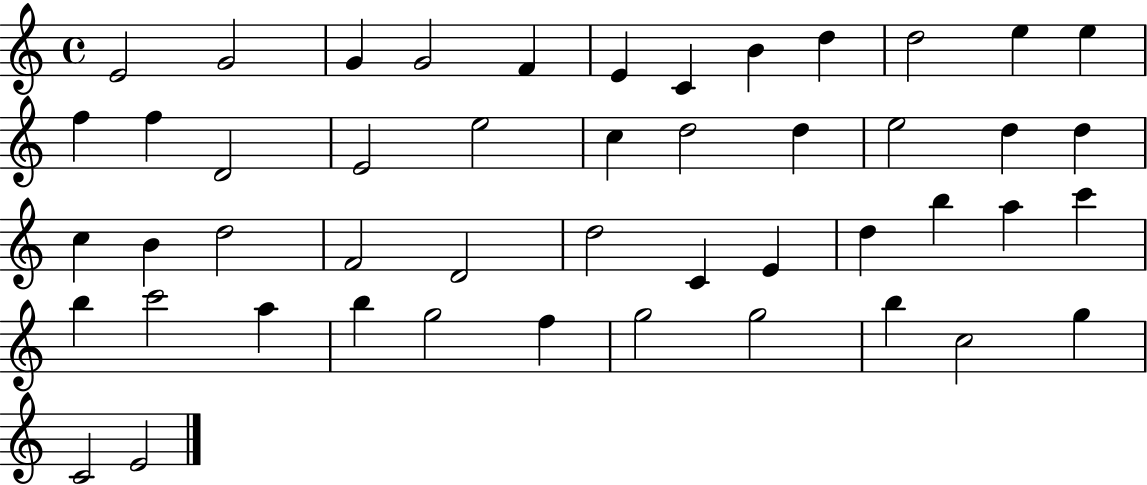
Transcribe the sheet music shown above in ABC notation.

X:1
T:
M:C
L:1/8
K:C
E4 G4 | G2 G4 F2 | E2 C2 B2 d2 | d4 e2 e2 |
f2 f2 D4 | E4 e4 | c2 d4 d2 | e4 d2 d2 |
c2 B2 d4 | F4 D4 | d4 C2 E2 | d2 b2 a2 c'2 |
b2 c'4 a2 | b2 g4 f2 | g4 g4 | b2 c4 g2 |
C4 E4 |]